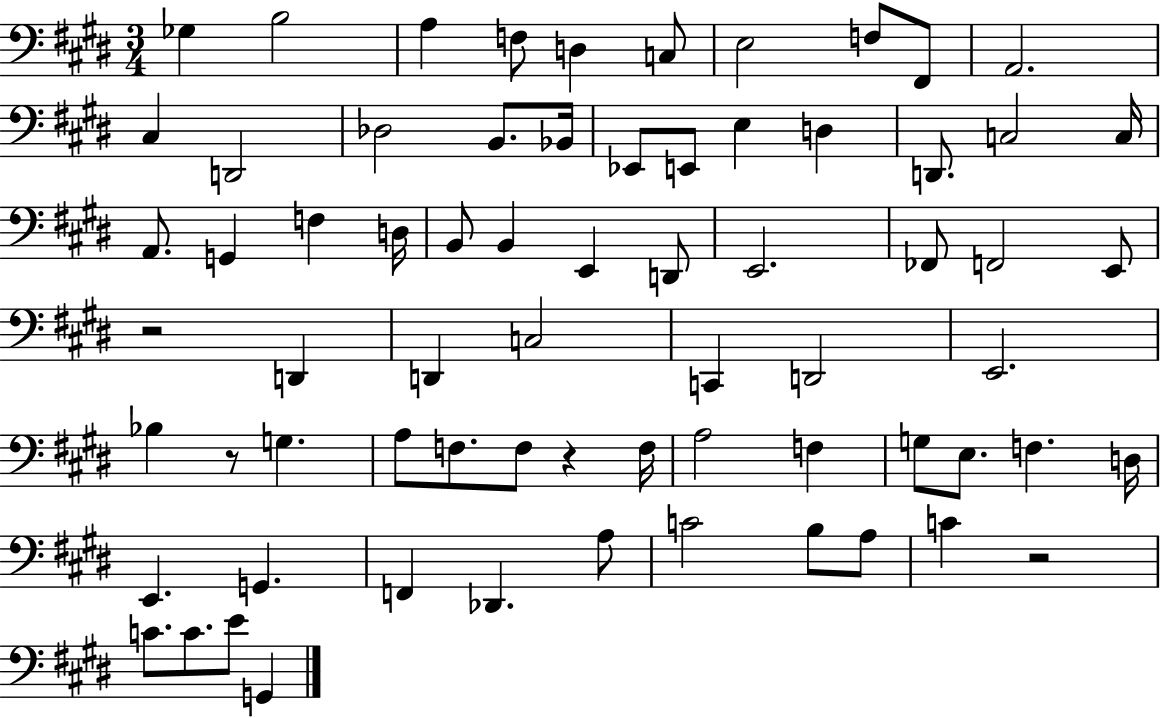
Gb3/q B3/h A3/q F3/e D3/q C3/e E3/h F3/e F#2/e A2/h. C#3/q D2/h Db3/h B2/e. Bb2/s Eb2/e E2/e E3/q D3/q D2/e. C3/h C3/s A2/e. G2/q F3/q D3/s B2/e B2/q E2/q D2/e E2/h. Fb2/e F2/h E2/e R/h D2/q D2/q C3/h C2/q D2/h E2/h. Bb3/q R/e G3/q. A3/e F3/e. F3/e R/q F3/s A3/h F3/q G3/e E3/e. F3/q. D3/s E2/q. G2/q. F2/q Db2/q. A3/e C4/h B3/e A3/e C4/q R/h C4/e. C4/e. E4/e G2/q